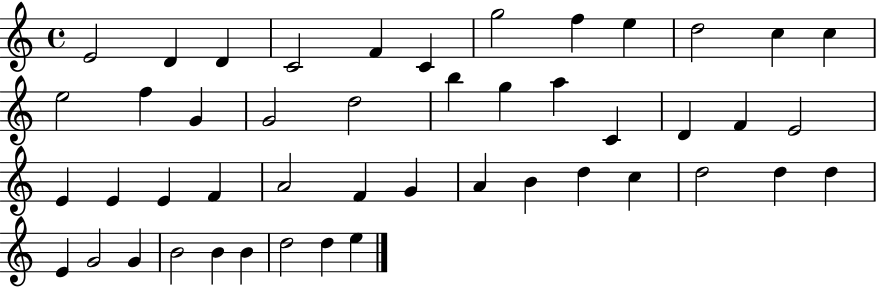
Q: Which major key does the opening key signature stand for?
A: C major